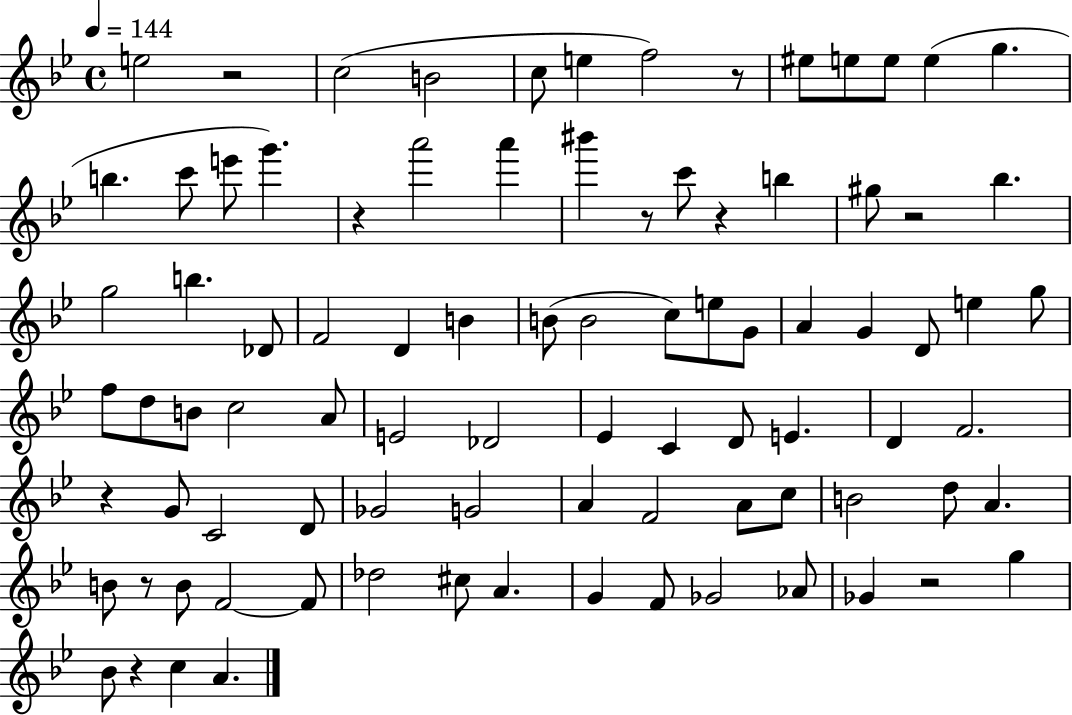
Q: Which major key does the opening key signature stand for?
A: Bb major